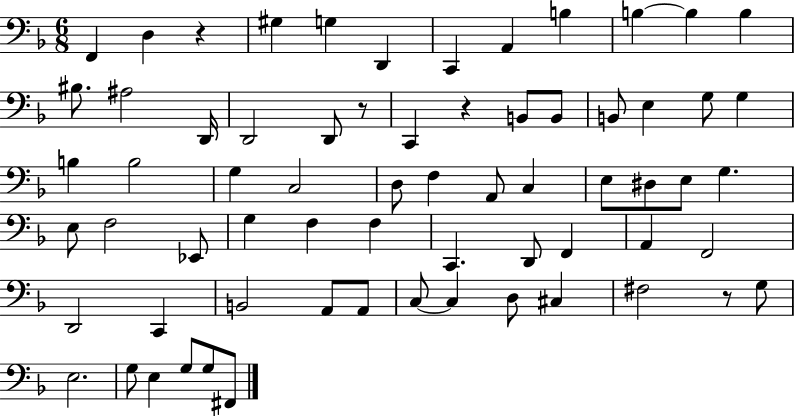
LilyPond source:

{
  \clef bass
  \numericTimeSignature
  \time 6/8
  \key f \major
  f,4 d4 r4 | gis4 g4 d,4 | c,4 a,4 b4 | b4~ b4 b4 | \break bis8. ais2 d,16 | d,2 d,8 r8 | c,4 r4 b,8 b,8 | b,8 e4 g8 g4 | \break b4 b2 | g4 c2 | d8 f4 a,8 c4 | e8 dis8 e8 g4. | \break e8 f2 ees,8 | g4 f4 f4 | c,4. d,8 f,4 | a,4 f,2 | \break d,2 c,4 | b,2 a,8 a,8 | c8~ c4 d8 cis4 | fis2 r8 g8 | \break e2. | g8 e4 g8 g8 fis,8 | \bar "|."
}